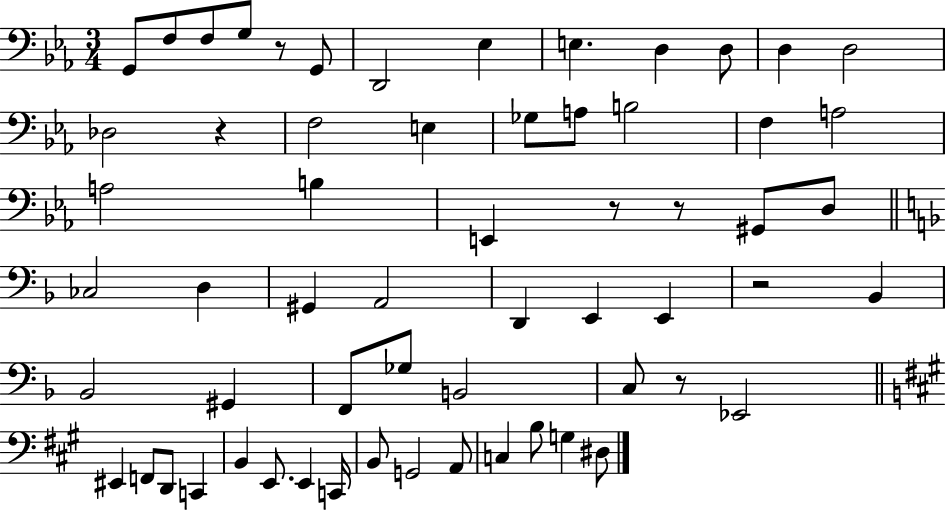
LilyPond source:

{
  \clef bass
  \numericTimeSignature
  \time 3/4
  \key ees \major
  g,8 f8 f8 g8 r8 g,8 | d,2 ees4 | e4. d4 d8 | d4 d2 | \break des2 r4 | f2 e4 | ges8 a8 b2 | f4 a2 | \break a2 b4 | e,4 r8 r8 gis,8 d8 | \bar "||" \break \key f \major ces2 d4 | gis,4 a,2 | d,4 e,4 e,4 | r2 bes,4 | \break bes,2 gis,4 | f,8 ges8 b,2 | c8 r8 ees,2 | \bar "||" \break \key a \major eis,4 f,8 d,8 c,4 | b,4 e,8. e,4 c,16 | b,8 g,2 a,8 | c4 b8 g4 dis8 | \break \bar "|."
}